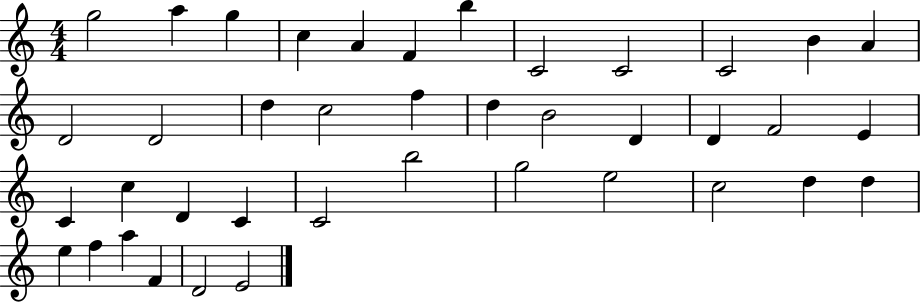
{
  \clef treble
  \numericTimeSignature
  \time 4/4
  \key c \major
  g''2 a''4 g''4 | c''4 a'4 f'4 b''4 | c'2 c'2 | c'2 b'4 a'4 | \break d'2 d'2 | d''4 c''2 f''4 | d''4 b'2 d'4 | d'4 f'2 e'4 | \break c'4 c''4 d'4 c'4 | c'2 b''2 | g''2 e''2 | c''2 d''4 d''4 | \break e''4 f''4 a''4 f'4 | d'2 e'2 | \bar "|."
}